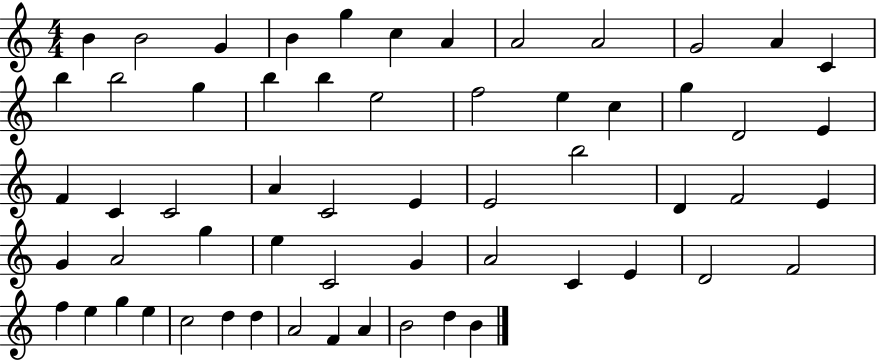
X:1
T:
M:4/4
L:1/8
K:C
B2 B4 G2 | B2 g2 c2 A2 | A4 A4 | G4 A2 C2 |
b2 b4 g2 | b2 b2 e4 | f4 e2 c2 | g2 D4 E2 |
F2 C2 C4 | A2 C4 E2 | E4 b4 | D2 F4 E2 |
G2 A4 g2 | e2 C4 G2 | A4 C2 E2 | D4 F4 |
f2 e2 g2 e2 | c4 d2 d2 | A4 F2 A2 | B4 d2 B2 |]